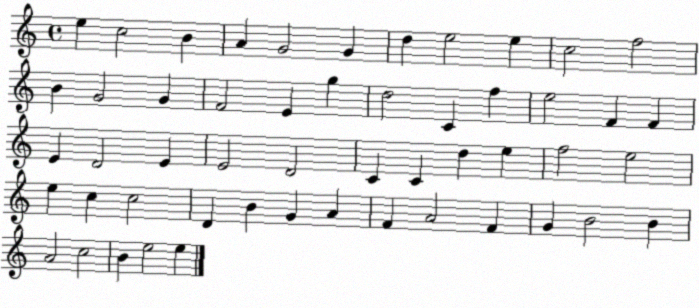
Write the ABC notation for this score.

X:1
T:
M:C
L:1/8
K:C
e2 c4 B2 | A2 G4 G2 | d2 e4 e2 | c4 f4 |
B2 G4 G2 | F4 E2 g2 | d4 C2 f2 | e4 F2 F2 |
E2 D4 E2 | E4 D4 | C2 C2 d2 e2 | f4 e4 |
e2 c2 c4 | D2 B2 G2 A2 | F2 A4 F2 | G2 B4 B2 |
A4 c4 | B2 e4 e2 |]